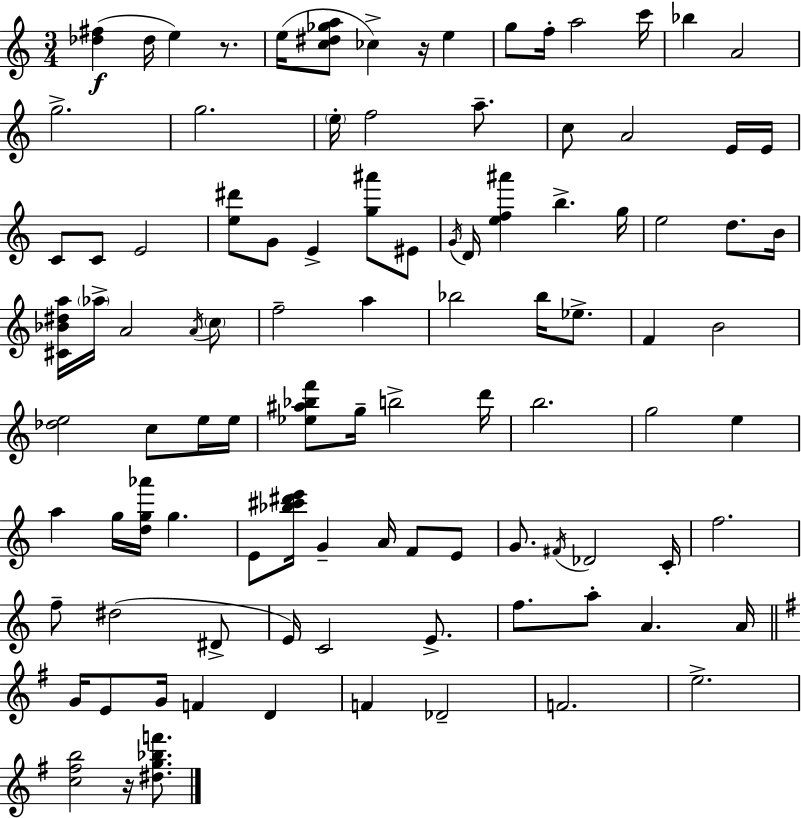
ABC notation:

X:1
T:
M:3/4
L:1/8
K:C
(!f![_d^f]2 _d/2 e2) z3/2 | (e/2 [c^d_ga] !accent!_c2) z/2 e2 | g .f/2 a4 c'/2 | _b2 A4 |
!accent!g6 | g6 | .e/2 f4 !tenuto!a3/2 | c A4 E/2 E/2 |
C C E4 | [e^d'] G !accent!E2 [g^a'] ^E | {/G/2} D/2 [ef^a']2 !accent!b3 g/2 | e4 d3/2 B/2 |
[^C_B^da]/2 !accent!_a/2 =A4 {/=A/2} =c | !tenuto!f4 a2 | _b4 _b/2 !accent!_e3/2 | F2 B4 |
[_de]4 c e/2 e/2 | [_e^a_bf'] !tenuto!g/2 !accent!=b4 d'/2 | b6 | g4 e2 |
a2 g/2 [dg_a']/2 g3 | E [_b^c'^d'e']/2 !tenuto!G2 A/2 F E | G3/2 {/^F/2} _D4 .C/2 | f6 |
!tenuto!f (^d4 !accent!^D | E/2) C4 !accent!E3/2 | f3/2 .a A3 A/2 ||
K:G
G/2 E G/2 =F2 D2 | =F2 !tenuto!_D4 | =F6 | !accent!e6 |
[cfb]4 z/2 [^dg_b=f']3/2 |]